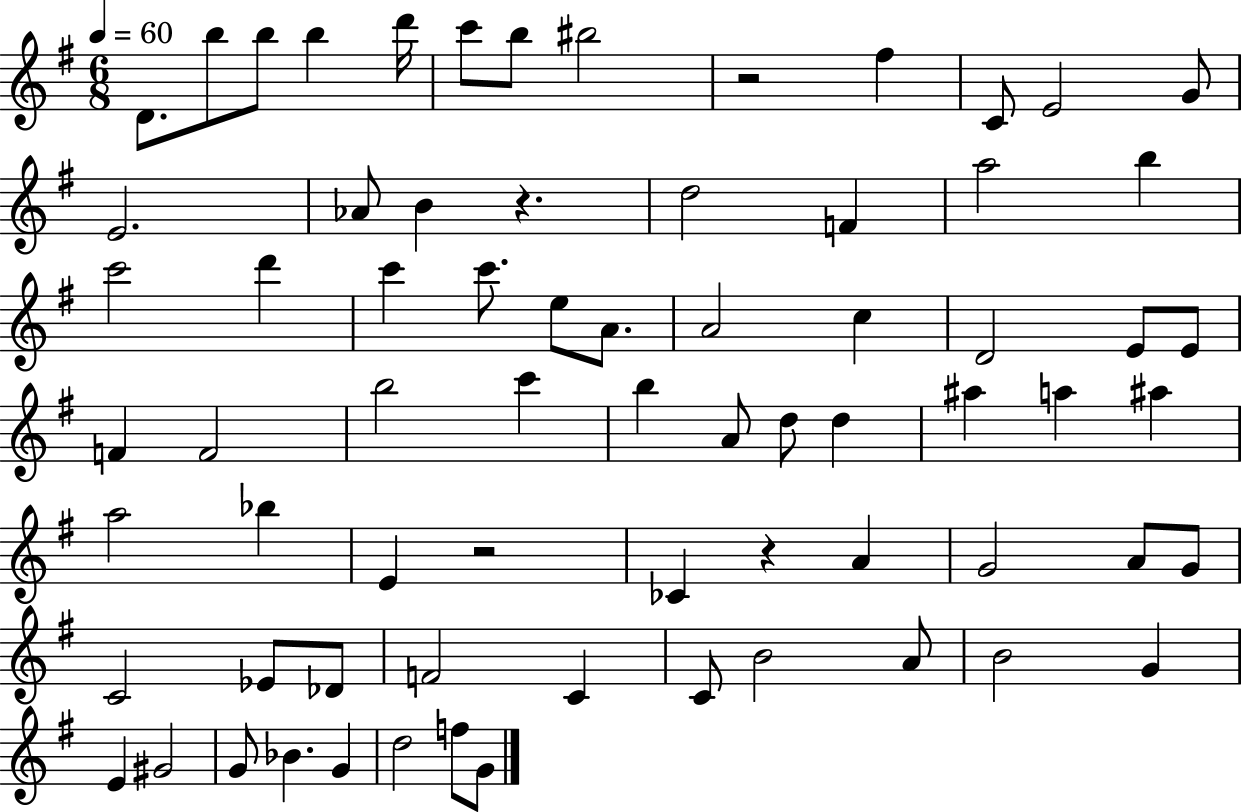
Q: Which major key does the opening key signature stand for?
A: G major